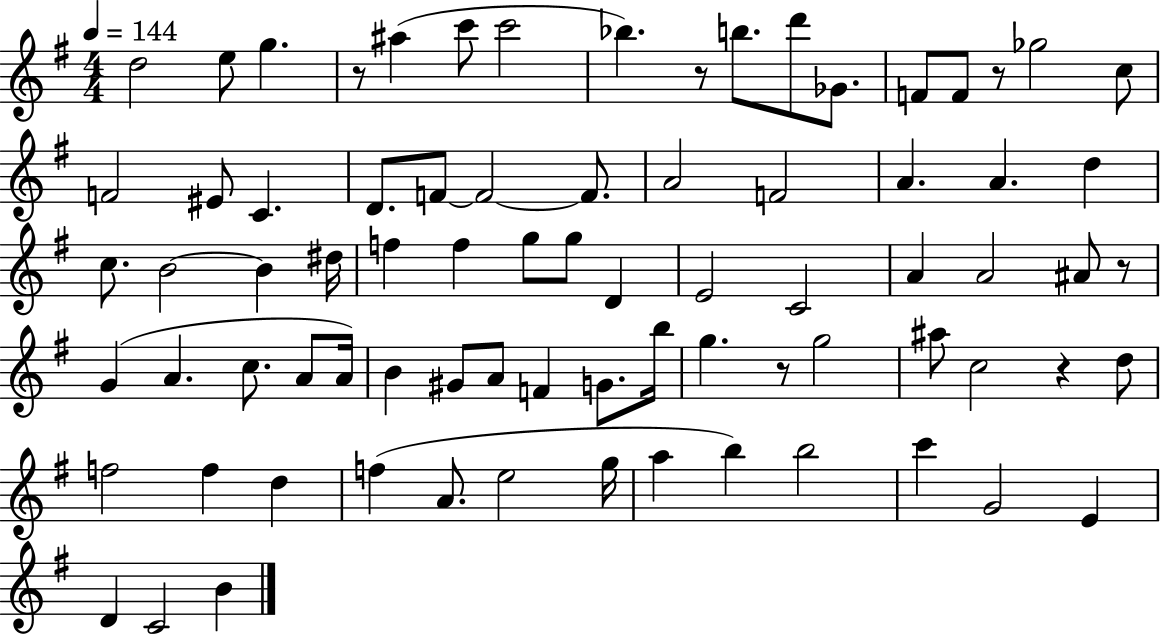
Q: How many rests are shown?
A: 6